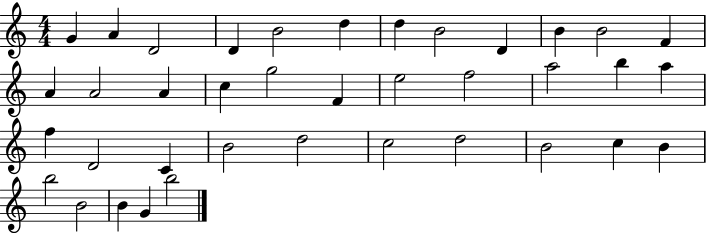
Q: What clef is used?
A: treble